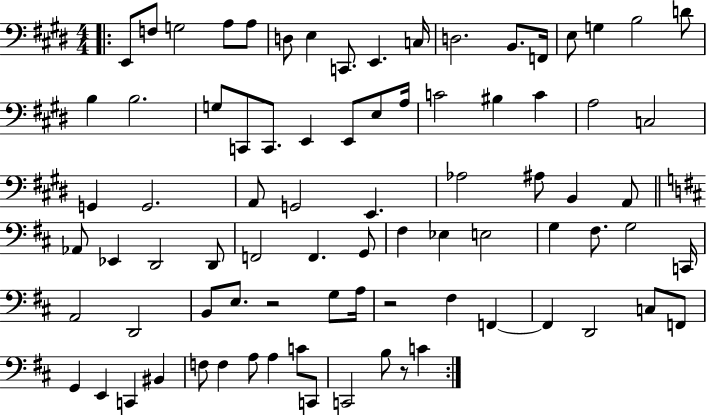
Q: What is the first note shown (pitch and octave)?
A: E2